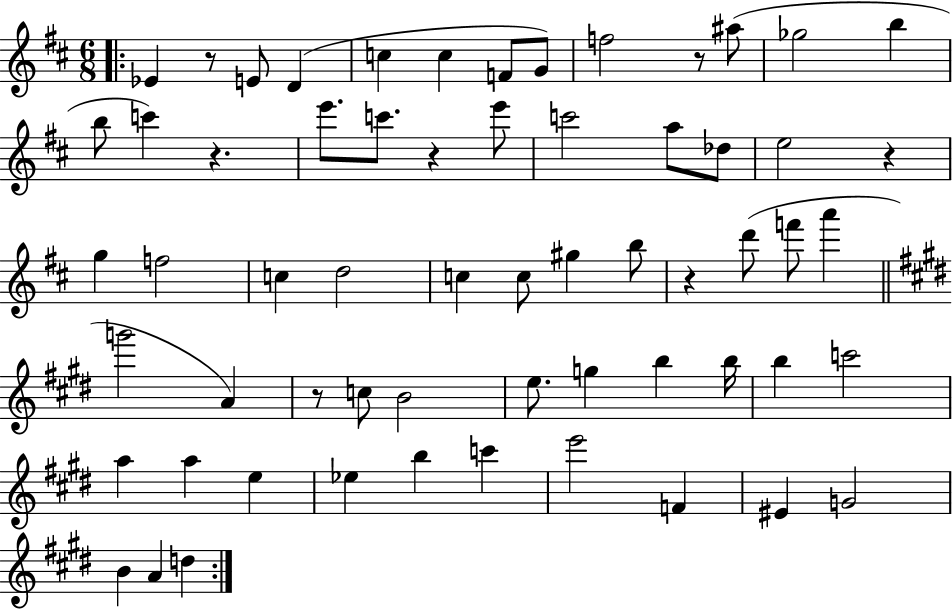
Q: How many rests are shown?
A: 7